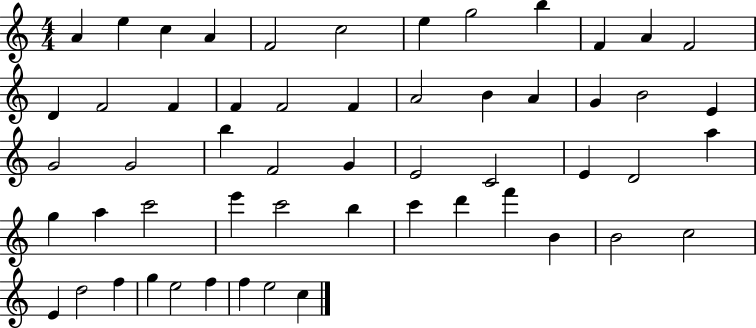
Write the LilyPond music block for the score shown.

{
  \clef treble
  \numericTimeSignature
  \time 4/4
  \key c \major
  a'4 e''4 c''4 a'4 | f'2 c''2 | e''4 g''2 b''4 | f'4 a'4 f'2 | \break d'4 f'2 f'4 | f'4 f'2 f'4 | a'2 b'4 a'4 | g'4 b'2 e'4 | \break g'2 g'2 | b''4 f'2 g'4 | e'2 c'2 | e'4 d'2 a''4 | \break g''4 a''4 c'''2 | e'''4 c'''2 b''4 | c'''4 d'''4 f'''4 b'4 | b'2 c''2 | \break e'4 d''2 f''4 | g''4 e''2 f''4 | f''4 e''2 c''4 | \bar "|."
}